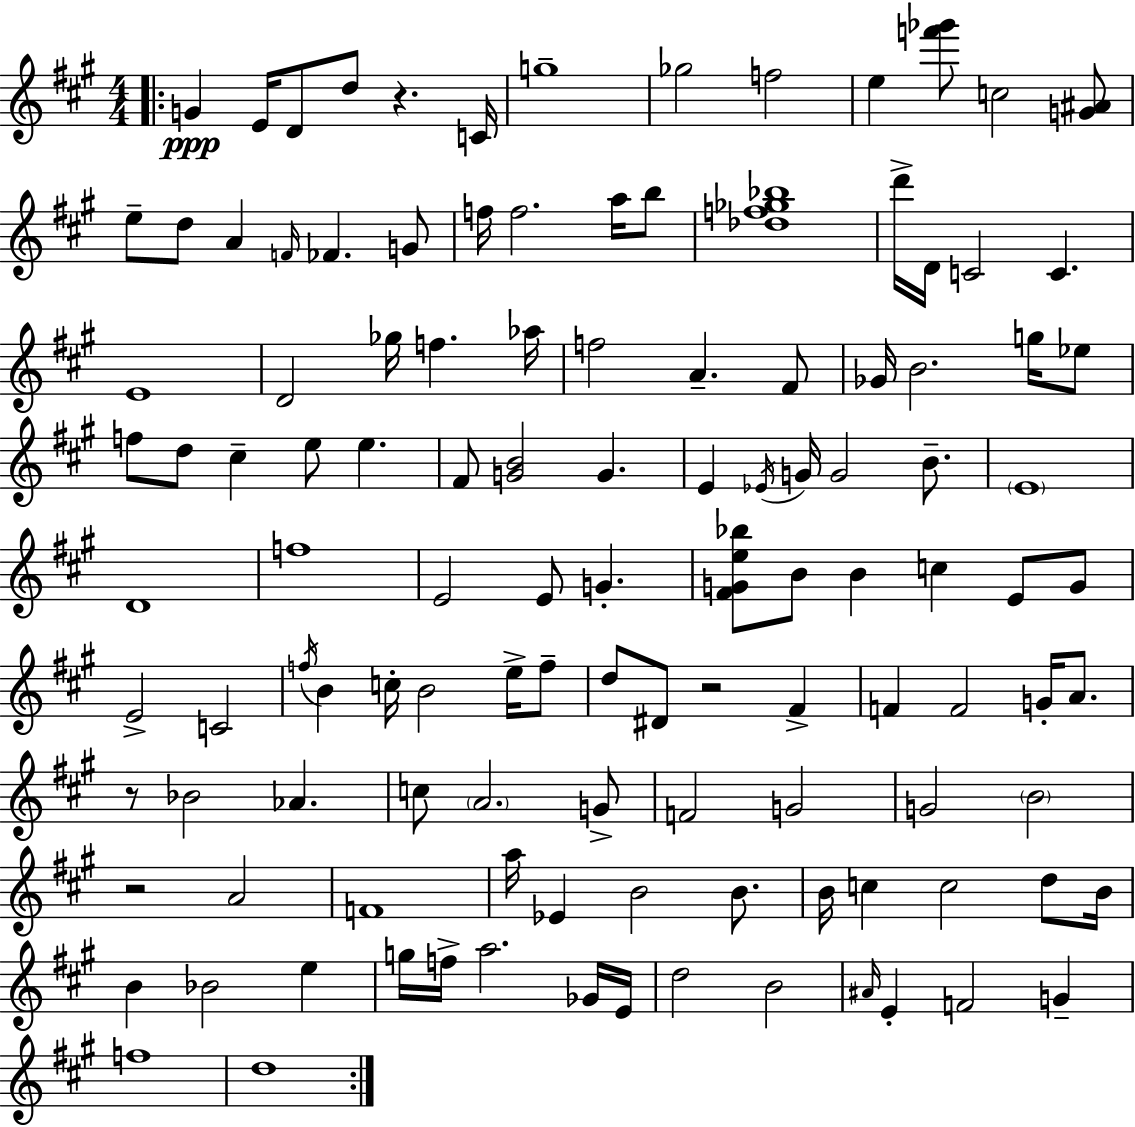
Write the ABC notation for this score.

X:1
T:
M:4/4
L:1/8
K:A
|: !ppp!=G2 E/2 D d z3 =C/2 | !tenuto!=g8 | _g4 =f4 | e2 [=f'_g'] =c4 [=G^A] |
!tenuto!e d A2 {=F/2} _F3 =G | =f/2 =f6 a/2 b | [_d=f_g_b]8 | !accent!d'/2 D/2 =C4 =C3 |
E8 | D4 _g/2 =f3 _a/2 | =f4 !tenuto!A3 ^F | _G/2 B6 =g/2 _e |
=f d !tenuto!c2 e e3 | F [=GB]4 =G3 | E2 {/_E/2} =G/2 =G4 !tenuto!B3/2 | E8 |
D8 | =f8 | E4 E .=G3 | [F=Ge_b] =B =B2 =c2 E =G |
!accent!E4 =C4 | {/=f/2} B2 .=c/2 B4 !accent!e/2 !tenuto!=f | d ^D z4 !accent!F2 | =F2 =F4 .=G/2 A3/2 |
z _B4 _A3 | =c A6 !accent!=G | =F4 =G4 | =G4 B4 |
z4 A4 | =F8 | a/2 _E2 B4 B3/2 | B/2 =c2 =c4 d B/2 |
B2 _B4 e2 | =g/2 !accent!=f/2 a6 _G/2 E/2 | d4 B4 | {^A/2} .E2 =F4 !tenuto!=G2 |
=f8 | d8 :|